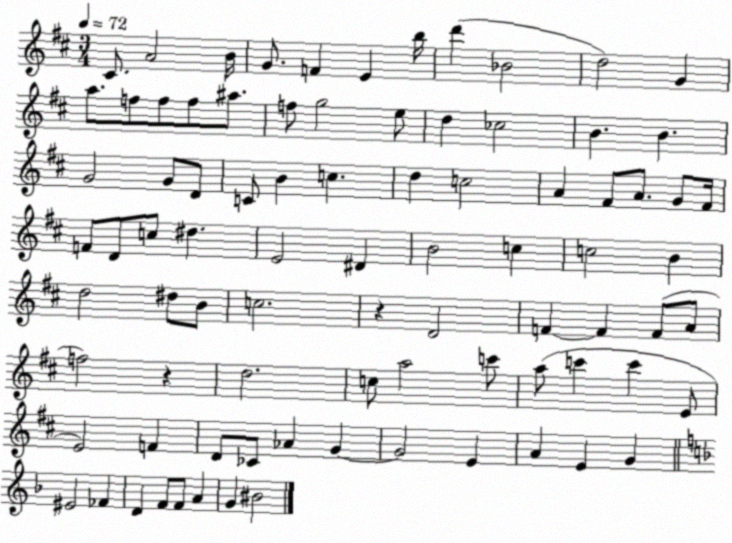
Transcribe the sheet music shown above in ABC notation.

X:1
T:
M:3/4
L:1/8
Q:1/4=72
K:D
C3/2 A4 B/2 | G3/2 =F2 E2 b/2 | (d'2 _B4 | d4) G2 |
a3/2 =f =f =f ^a3/2 | =f g4 e | d2 _c4 | B3 B3 |
G4 G D | =C B2 =c3 | d2 =c4 | A2 F A3/2 G F/2 |
=F D =c ^d3 | E4 ^D2 | B4 =c2 | =c4 B2 |
d4 ^d B | =c6 | z2 D4 | =F2- =F2 (=F A |
=f4) z2 | d6 | =c a4 =c' | (a =c'2 =c'2 E |
E4) =F2 | D _C _A2 G2- | G4 E2 | A2 E2 G2 ||
K:F
^E4 _F2 | D2 F F A2 | G2 ^B4 |]